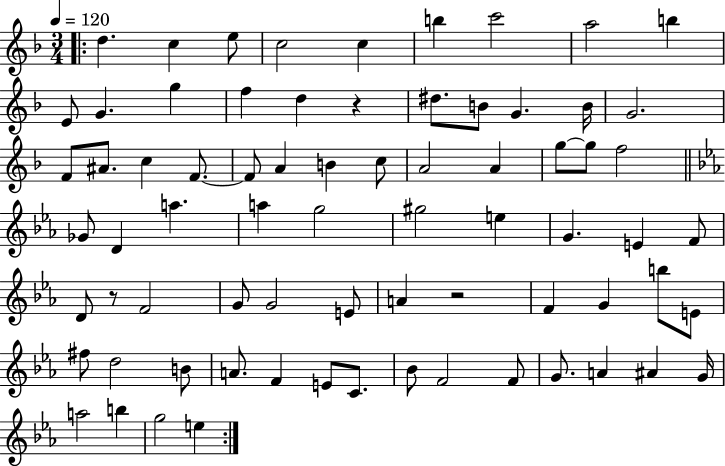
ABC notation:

X:1
T:
M:3/4
L:1/8
Q:1/4=120
K:F
|: d3 c2 e | c4 c2 | =b2 c'4 | a4 =b2 |
E G3 g2 | f2 d2 z2 | ^d3/2 =B G3 =B/2 | G6 |
F ^A3/2 c2 F3/2- | F A2 =B2 c | A4 A2 | g- g f4 ||
K:Eb
_G D2 =a3 | =a2 g4 | ^g4 =e2 | G3 =E2 F |
D z F4 | G G4 =E | =A2 z4 | F2 G2 =b =E |
^f d4 =B | =A3/2 F2 =E C3/2 | B F4 F | G3/2 =A2 ^A2 G/2 |
=a4 =b2 | g4 =e2 :|